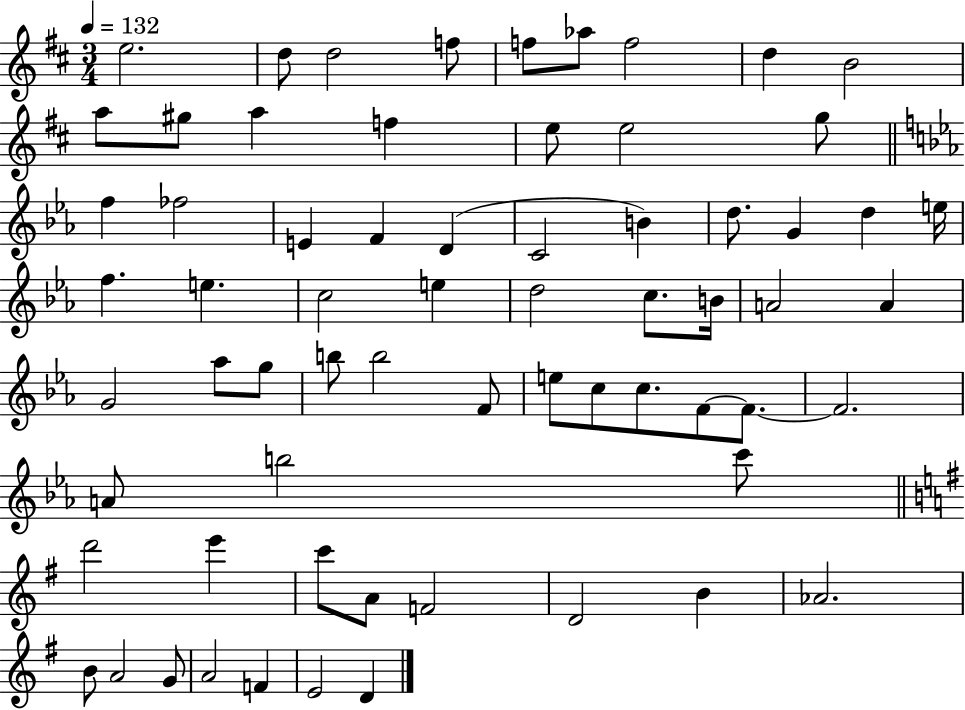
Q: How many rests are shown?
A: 0